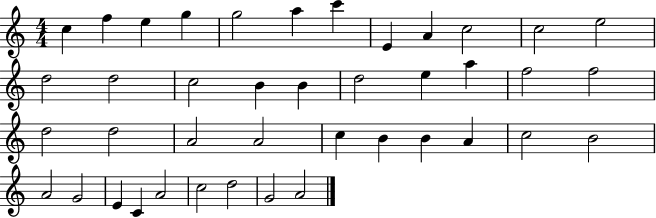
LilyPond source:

{
  \clef treble
  \numericTimeSignature
  \time 4/4
  \key c \major
  c''4 f''4 e''4 g''4 | g''2 a''4 c'''4 | e'4 a'4 c''2 | c''2 e''2 | \break d''2 d''2 | c''2 b'4 b'4 | d''2 e''4 a''4 | f''2 f''2 | \break d''2 d''2 | a'2 a'2 | c''4 b'4 b'4 a'4 | c''2 b'2 | \break a'2 g'2 | e'4 c'4 a'2 | c''2 d''2 | g'2 a'2 | \break \bar "|."
}